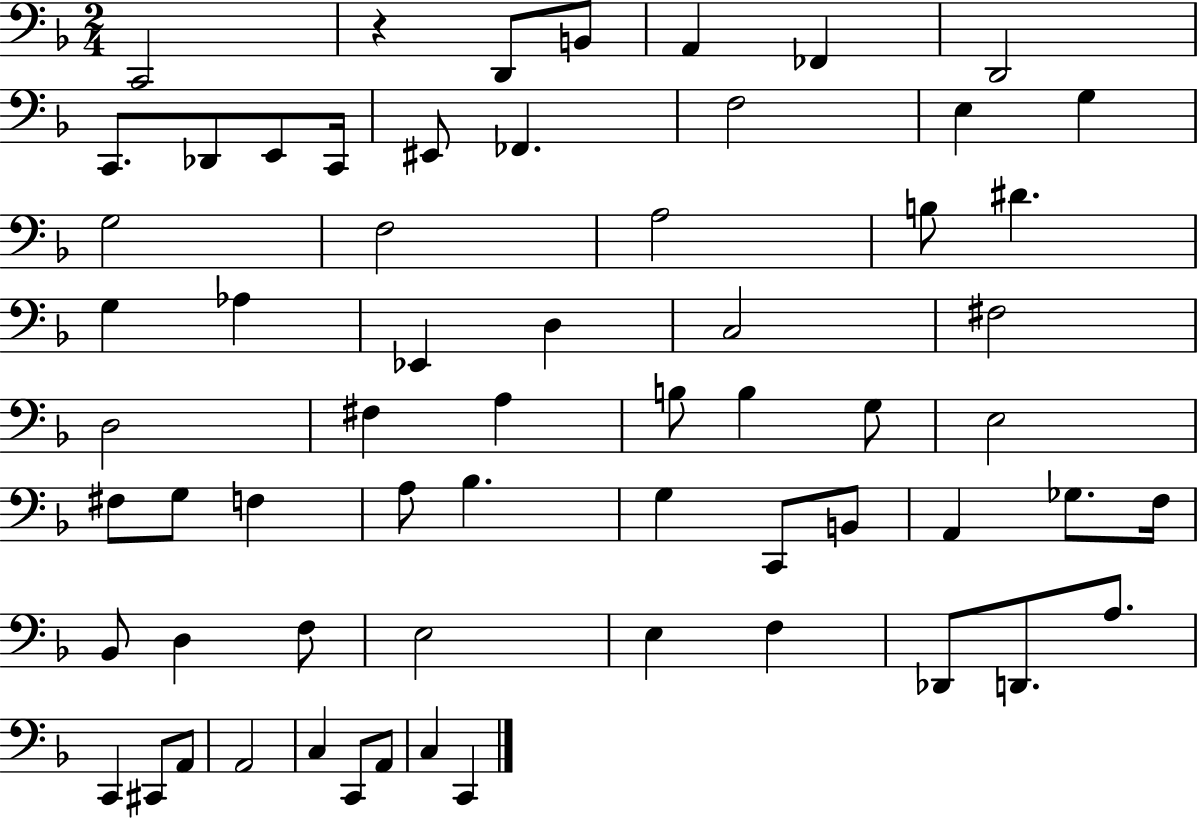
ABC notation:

X:1
T:
M:2/4
L:1/8
K:F clef=bass
C,,4 | z2 D,, =B,, | A,,2 _F,,2 | D,,4 |
C,,3/2 _D,, E,, C,,/2 | ^E,, _F,,3 | F,4 | E,2 G,2 |
G,4 | F,4 | A,4 | =B, ^D3 |
G,2 _A,2 | _E,,2 D,2 | C,4 | ^F,4 |
D,4 | ^F,2 A,2 | =B, =B,2 G, | E,4 |
^F, G, =F,2 | A, B,3 | G,2 C,, =B,, | A,,2 _G,3/2 F,/2 |
B,, D,2 F, | E,4 | E,2 F,2 | _D,, =D,,3/2 A,3/2 |
C,,2 ^C,, A,, | A,,4 | C,2 C,, A,, | C,2 C,,2 |]